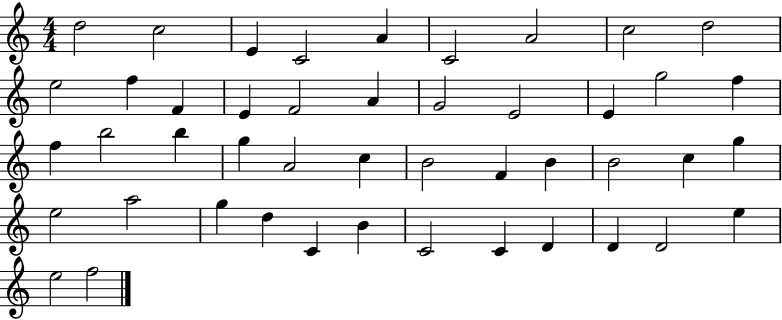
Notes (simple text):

D5/h C5/h E4/q C4/h A4/q C4/h A4/h C5/h D5/h E5/h F5/q F4/q E4/q F4/h A4/q G4/h E4/h E4/q G5/h F5/q F5/q B5/h B5/q G5/q A4/h C5/q B4/h F4/q B4/q B4/h C5/q G5/q E5/h A5/h G5/q D5/q C4/q B4/q C4/h C4/q D4/q D4/q D4/h E5/q E5/h F5/h